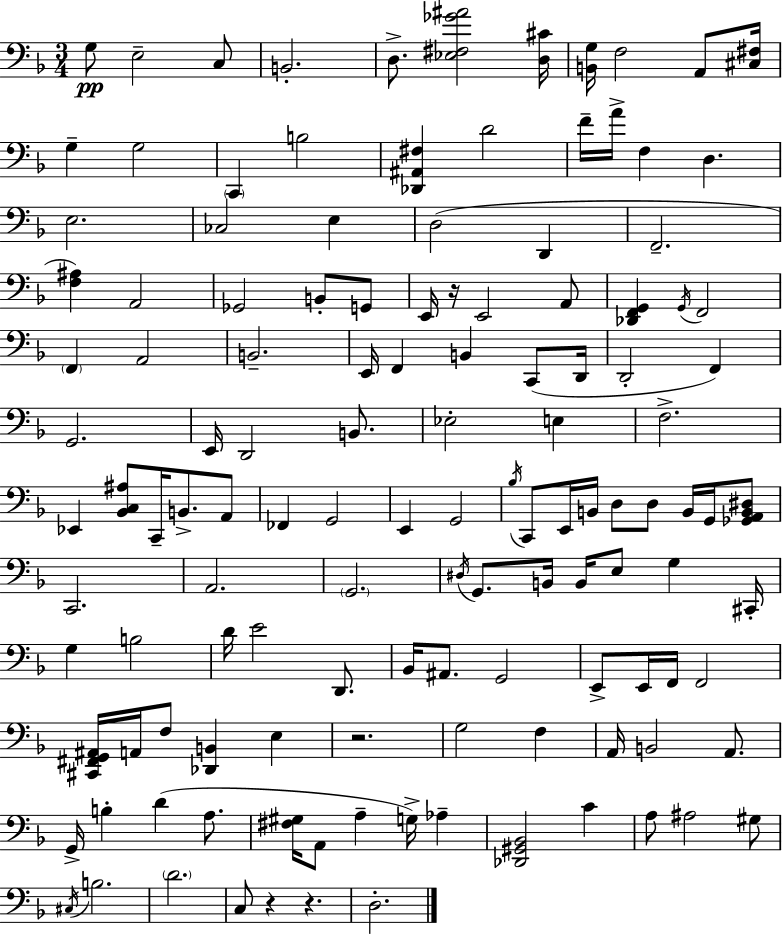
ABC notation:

X:1
T:
M:3/4
L:1/8
K:F clef=bass
!pp!G, !tenuto!E,4 C, | .=B,,6 | !accent!D,3/2 [_E,^F,_G^A]4 [D,^C]/2 | [=B,,G,]/2 F,4 A,, [^C,^F,]/2 |
!tenuto!G,2 G,4 | C,,2 =B,4 | [_D,,^A,,^F,]2 =D4 | !tenuto!F/2 !accent!A/2 F,2 D,3 |
E,6 | _C,4 E,2 | (D,4 D,,2 | !tenuto!F,,6 |
[F,^A,]2) =A,,4 | _G,,4 .=B,, =G,, | E,,/2 z/2 E,,4 A,, | [_D,,F,,G,,]2 {/G,,/2} F,,4 |
F,,2 A,,4 | !tenuto!=B,,6 | E,,/2 F,,2 =B,,2 (C,, D,,/2 | .D,,4 F,,2) |
G,,6 | E,,/2 D,,4 =B,,3/2 | ._E,4 =E,2 | !accent!F,6 |
_E,,2 [B,,C,^A,] !tenuto!C,,/2 !accent!=B,,3/2 =A,, | _F,,2 G,,4 | E,,2 G,,4 | {/B,/2} C,, E,,/2 =B,,/2 D, D, =B,,/2 G,,/2 [_G,,A,,=B,,^D,] |
C,,6 | A,,6 | G,,6 | {/^D,/2} G,,3/2 =B,,/2 =B,,/2 E, G,2 .^C,,/2 |
G,2 =B,4 | D/2 E4 D,,3/2 | B,,/2 ^A,,3/2 G,,4 | !accent!E,, E,,/2 F,,/2 F,,4 |
[^C,,^F,,G,,^A,,]/2 =A,,/2 =F, [_D,,=B,,]2 E,2 | z6 | G,4 F,2 | A,,/2 =B,,4 A,,3/2 |
!accent!G,,/2 .=B,2 (D2 A,3/2 | [^F,^G,]/2 A,, !tenuto!A,2 !accent!=G,/2) !tenuto!_A,2 | [_D,,^G,,B,,]4 C2 | A, ^A,4 ^G, |
{/^C,/2} =B,6 | D6 | C, z2 z3 | .D,6 |]